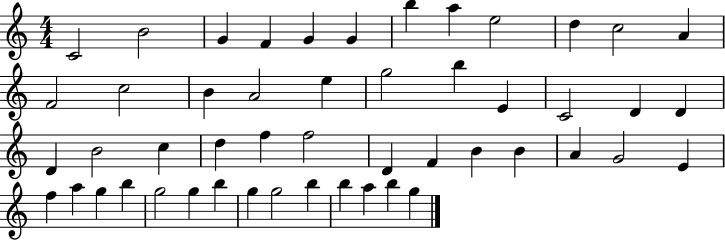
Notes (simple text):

C4/h B4/h G4/q F4/q G4/q G4/q B5/q A5/q E5/h D5/q C5/h A4/q F4/h C5/h B4/q A4/h E5/q G5/h B5/q E4/q C4/h D4/q D4/q D4/q B4/h C5/q D5/q F5/q F5/h D4/q F4/q B4/q B4/q A4/q G4/h E4/q F5/q A5/q G5/q B5/q G5/h G5/q B5/q G5/q G5/h B5/q B5/q A5/q B5/q G5/q